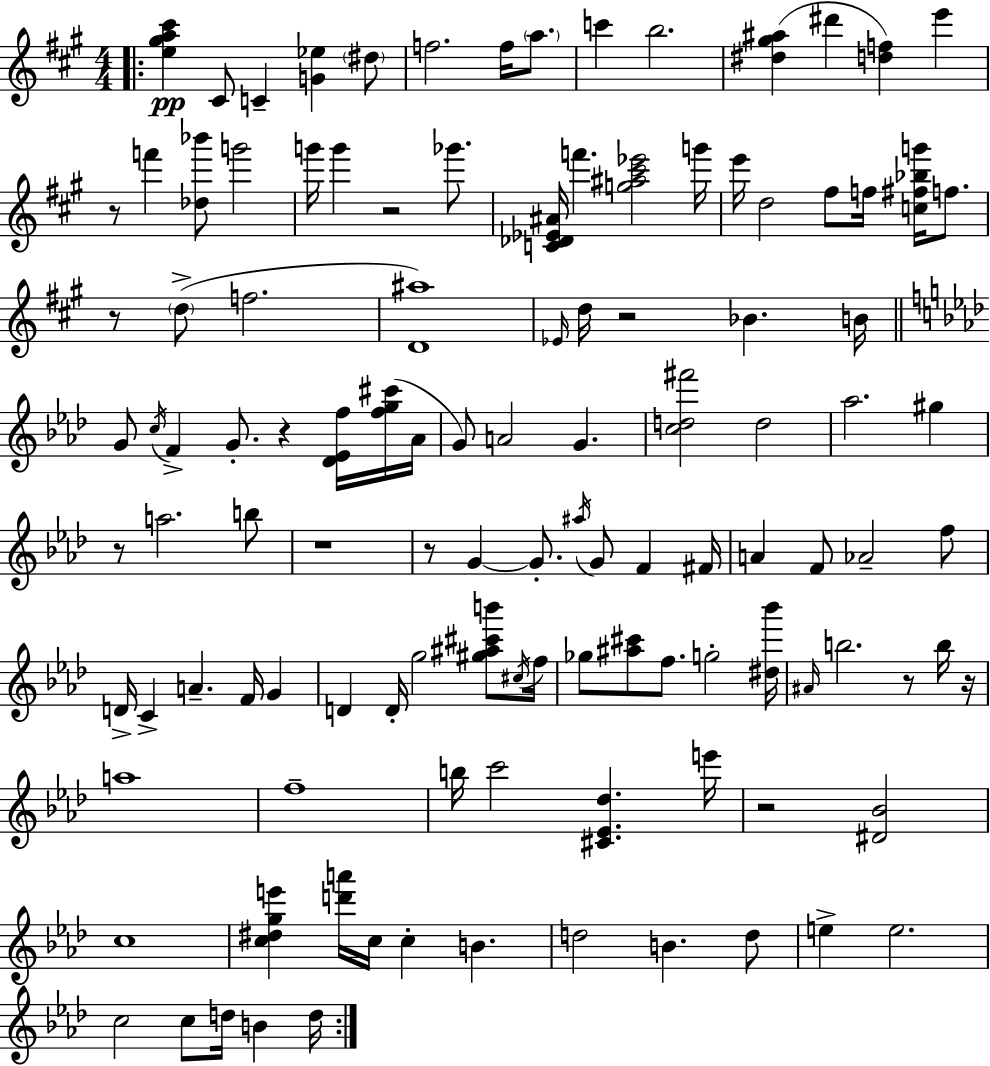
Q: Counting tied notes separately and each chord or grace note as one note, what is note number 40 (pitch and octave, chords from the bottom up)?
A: F4